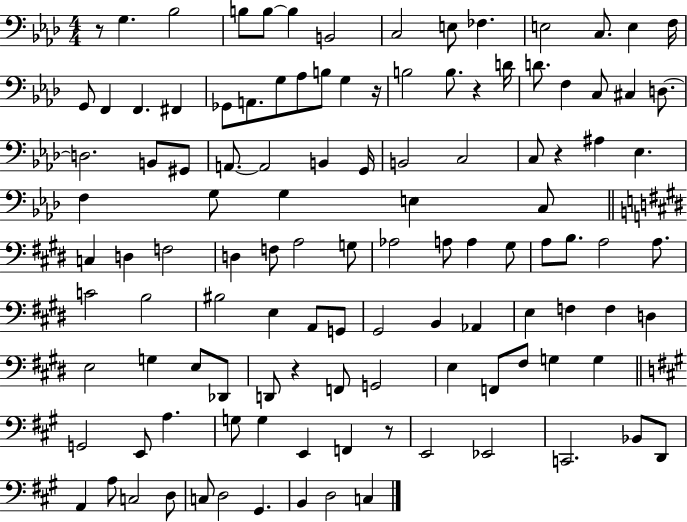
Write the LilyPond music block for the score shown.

{
  \clef bass
  \numericTimeSignature
  \time 4/4
  \key aes \major
  r8 g4. bes2 | b8 b8~ b4 b,2 | c2 e8 fes4. | e2 c8. e4 f16 | \break g,8 f,4 f,4. fis,4 | ges,8 a,8. g8 aes8 b8 g4 r16 | b2 b8. r4 d'16 | d'8. f4 c8 cis4 d8.~ | \break d2. b,8 gis,8 | a,8.~ a,2 b,4 g,16 | b,2 c2 | c8 r4 ais4 ees4. | \break f4 g8 g4 e4 c8 | \bar "||" \break \key e \major c4 d4 f2 | d4 f8 a2 g8 | aes2 a8 a4 gis8 | a8 b8. a2 a8. | \break c'2 b2 | bis2 e4 a,8 g,8 | gis,2 b,4 aes,4 | e4 f4 f4 d4 | \break e2 g4 e8 des,8 | d,8 r4 f,8 g,2 | e4 f,8 fis8 g4 g4 | \bar "||" \break \key a \major g,2 e,8 a4. | g8 g4 e,4 f,4 r8 | e,2 ees,2 | c,2. bes,8 d,8 | \break a,4 a8 c2 d8 | c8 d2 gis,4. | b,4 d2 c4 | \bar "|."
}